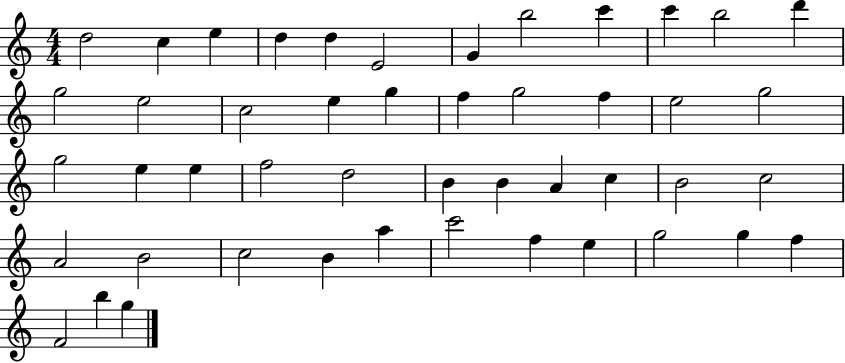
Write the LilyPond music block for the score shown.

{
  \clef treble
  \numericTimeSignature
  \time 4/4
  \key c \major
  d''2 c''4 e''4 | d''4 d''4 e'2 | g'4 b''2 c'''4 | c'''4 b''2 d'''4 | \break g''2 e''2 | c''2 e''4 g''4 | f''4 g''2 f''4 | e''2 g''2 | \break g''2 e''4 e''4 | f''2 d''2 | b'4 b'4 a'4 c''4 | b'2 c''2 | \break a'2 b'2 | c''2 b'4 a''4 | c'''2 f''4 e''4 | g''2 g''4 f''4 | \break f'2 b''4 g''4 | \bar "|."
}